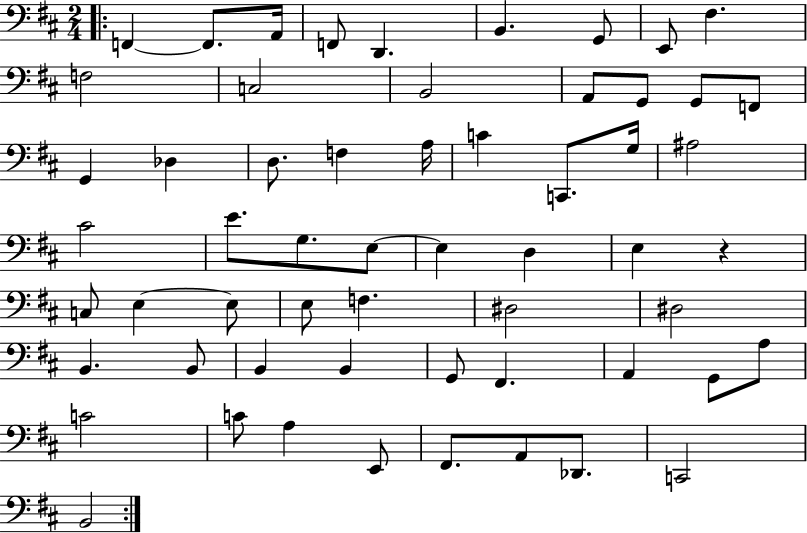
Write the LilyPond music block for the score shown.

{
  \clef bass
  \numericTimeSignature
  \time 2/4
  \key d \major
  \repeat volta 2 { \bar ".|:" f,4~ f,8. a,16 | f,8 d,4. | b,4. g,8 | e,8 fis4. | \break f2 | c2 | b,2 | a,8 g,8 g,8 f,8 | \break g,4 des4 | d8. f4 a16 | c'4 c,8. g16 | ais2 | \break cis'2 | e'8. g8. e8~ | e4 d4 | e4 r4 | \break c8 e4~ e8 | e8 f4. | dis2 | dis2 | \break b,4. b,8 | b,4 b,4 | g,8 fis,4. | a,4 g,8 a8 | \break c'2 | c'8 a4 e,8 | fis,8. a,8 des,8. | c,2 | \break b,2 | }
}